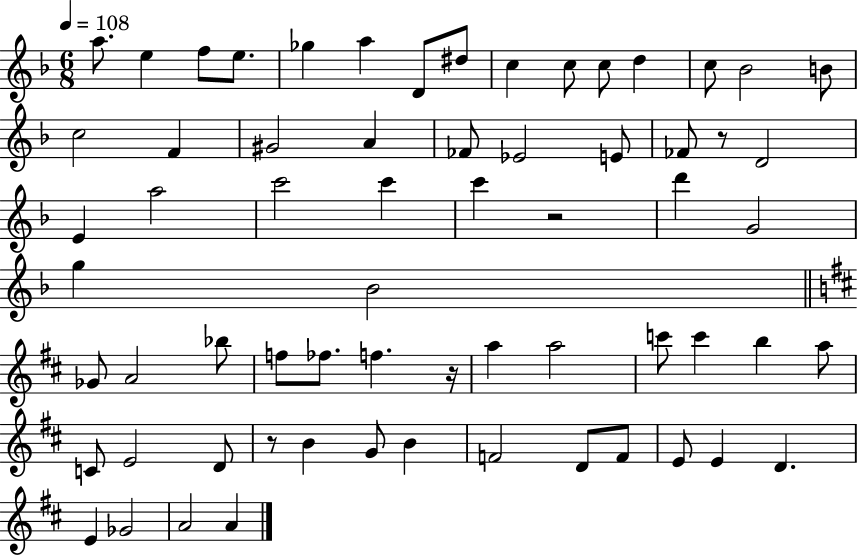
{
  \clef treble
  \numericTimeSignature
  \time 6/8
  \key f \major
  \tempo 4 = 108
  a''8. e''4 f''8 e''8. | ges''4 a''4 d'8 dis''8 | c''4 c''8 c''8 d''4 | c''8 bes'2 b'8 | \break c''2 f'4 | gis'2 a'4 | fes'8 ees'2 e'8 | fes'8 r8 d'2 | \break e'4 a''2 | c'''2 c'''4 | c'''4 r2 | d'''4 g'2 | \break g''4 bes'2 | \bar "||" \break \key b \minor ges'8 a'2 bes''8 | f''8 fes''8. f''4. r16 | a''4 a''2 | c'''8 c'''4 b''4 a''8 | \break c'8 e'2 d'8 | r8 b'4 g'8 b'4 | f'2 d'8 f'8 | e'8 e'4 d'4. | \break e'4 ges'2 | a'2 a'4 | \bar "|."
}